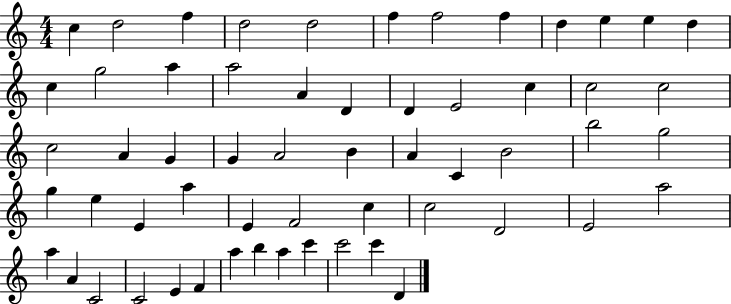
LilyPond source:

{
  \clef treble
  \numericTimeSignature
  \time 4/4
  \key c \major
  c''4 d''2 f''4 | d''2 d''2 | f''4 f''2 f''4 | d''4 e''4 e''4 d''4 | \break c''4 g''2 a''4 | a''2 a'4 d'4 | d'4 e'2 c''4 | c''2 c''2 | \break c''2 a'4 g'4 | g'4 a'2 b'4 | a'4 c'4 b'2 | b''2 g''2 | \break g''4 e''4 e'4 a''4 | e'4 f'2 c''4 | c''2 d'2 | e'2 a''2 | \break a''4 a'4 c'2 | c'2 e'4 f'4 | a''4 b''4 a''4 c'''4 | c'''2 c'''4 d'4 | \break \bar "|."
}